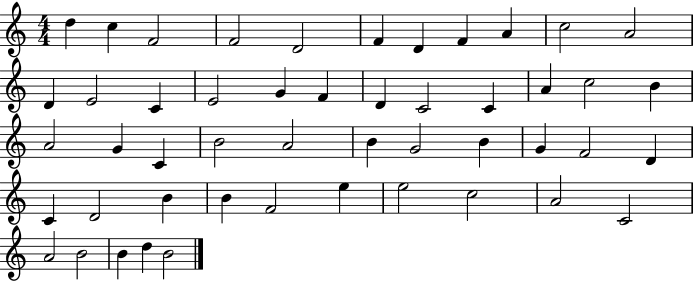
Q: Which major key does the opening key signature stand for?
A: C major